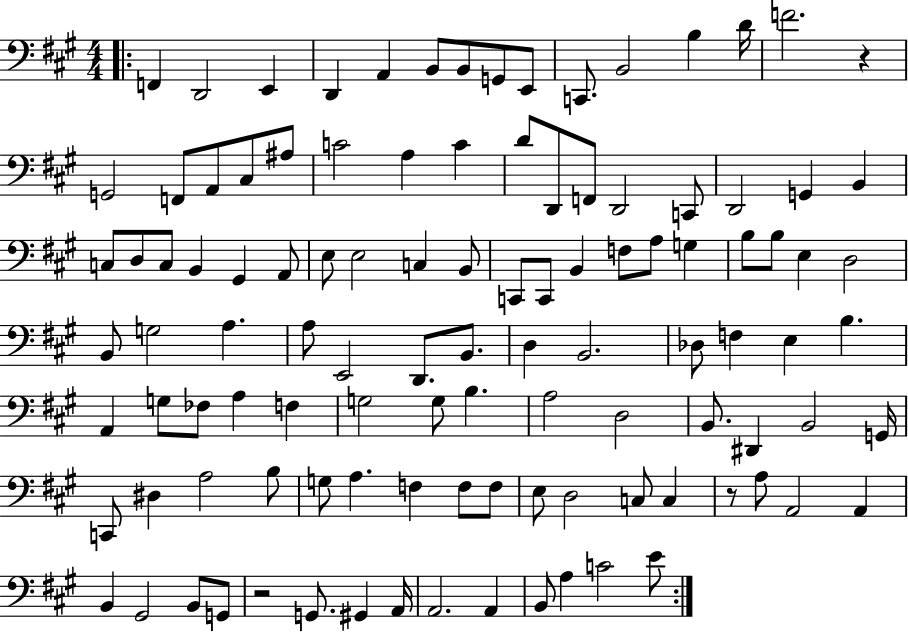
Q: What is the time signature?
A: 4/4